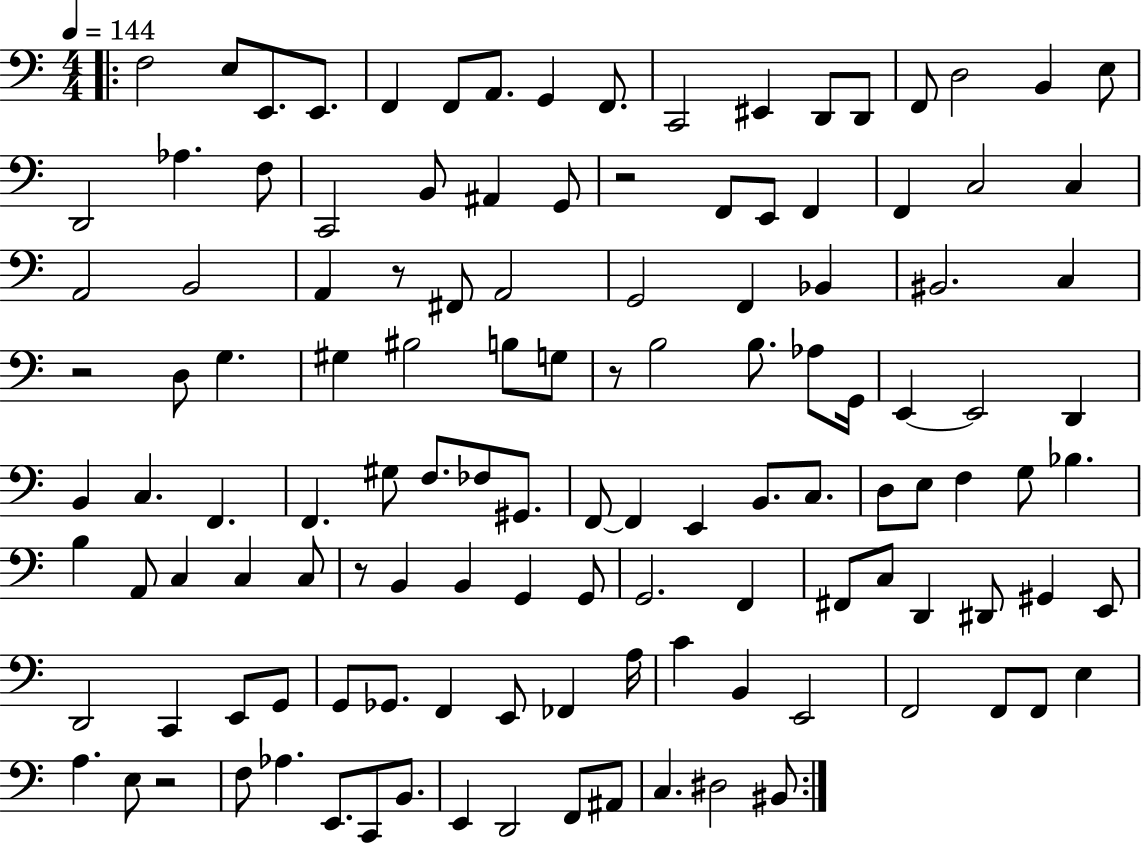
{
  \clef bass
  \numericTimeSignature
  \time 4/4
  \key c \major
  \tempo 4 = 144
  \repeat volta 2 { \bar ".|:" f2 e8 e,8. e,8. | f,4 f,8 a,8. g,4 f,8. | c,2 eis,4 d,8 d,8 | f,8 d2 b,4 e8 | \break d,2 aes4. f8 | c,2 b,8 ais,4 g,8 | r2 f,8 e,8 f,4 | f,4 c2 c4 | \break a,2 b,2 | a,4 r8 fis,8 a,2 | g,2 f,4 bes,4 | bis,2. c4 | \break r2 d8 g4. | gis4 bis2 b8 g8 | r8 b2 b8. aes8 g,16 | e,4~ e,2 d,4 | \break b,4 c4. f,4. | f,4. gis8 f8. fes8 gis,8. | f,8~ f,4 e,4 b,8. c8. | d8 e8 f4 g8 bes4. | \break b4 a,8 c4 c4 c8 | r8 b,4 b,4 g,4 g,8 | g,2. f,4 | fis,8 c8 d,4 dis,8 gis,4 e,8 | \break d,2 c,4 e,8 g,8 | g,8 ges,8. f,4 e,8 fes,4 a16 | c'4 b,4 e,2 | f,2 f,8 f,8 e4 | \break a4. e8 r2 | f8 aes4. e,8. c,8 b,8. | e,4 d,2 f,8 ais,8 | c4. dis2 bis,8 | \break }
}